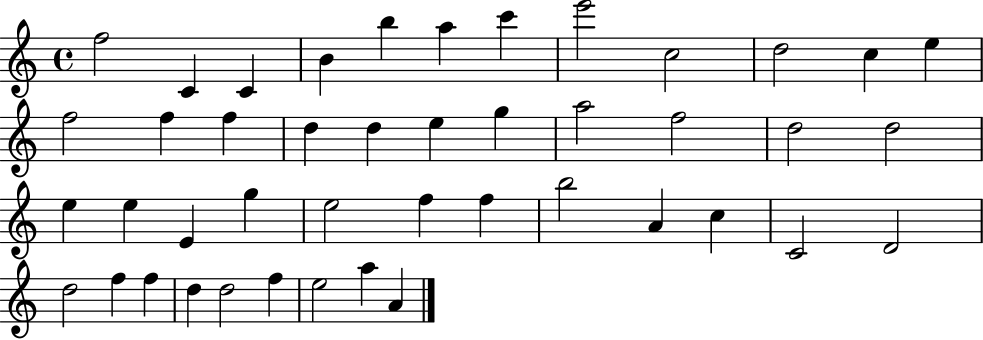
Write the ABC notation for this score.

X:1
T:
M:C
L:1/8
K:C
f4 C2 C2 | B2 b2 a2 c'2 | e'4 c4 | d4 c2 e2 |
f4 f2 f2 | d2 d2 e2 g2 | a4 f4 | d4 d4 |
e2 e2 E2 g2 | e4 f2 f2 | b4 A2 c2 | C4 D4 |
d4 f2 f2 | d2 d4 f2 | e4 a2 A2 |]